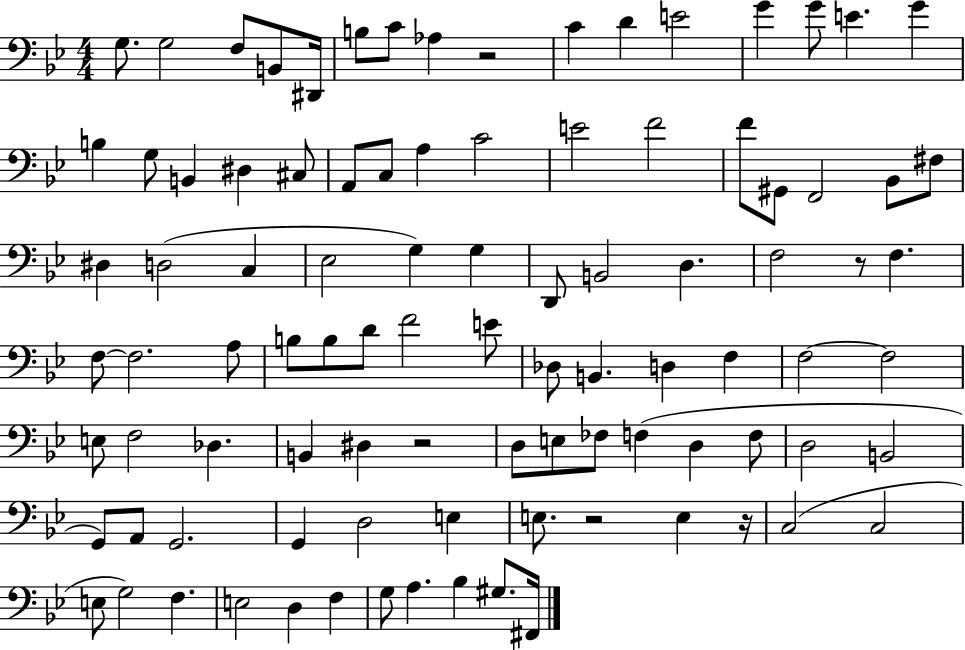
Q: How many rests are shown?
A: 5